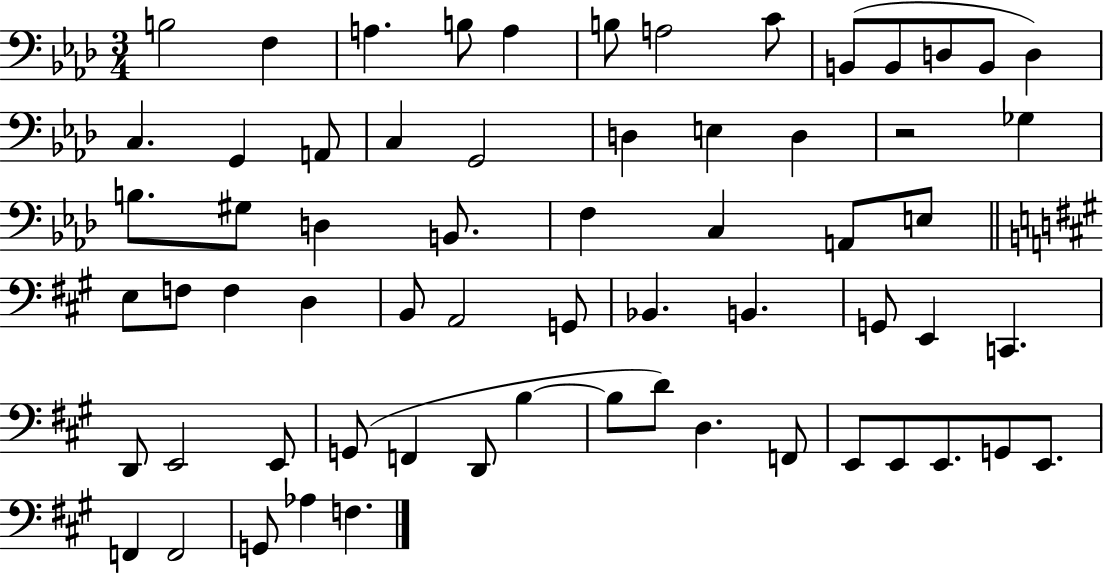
X:1
T:
M:3/4
L:1/8
K:Ab clef=bass
=B,4 F,2 | =A,3 =B, =A,2 | =B, =A,4 C | (=B,, =B,, =D, =B,, =D,2) |
C,3 G,,2 =A,, | C,2 G,,4 | =D,2 =E,2 =D,2 | z4 _G,2 |
=B,3/2 ^G, =D,2 =B,,3/2 | F,2 C,2 =A,, =E, ||
K:A clef=bass
E, =F, =F,2 D,2 | B,, A,,4 =G,, | _B,,3 =B,,3 | =G,, E,,2 =C,,3 |
D,, E,,4 E,, | (=G,, =F,,2 D,, B,2- | B, D) D,3 =F,, | E,, E,, E,,3/2 =G,, E,,3/2 |
=F,,2 =F,,4 | =G,, _A,2 =F,3 |]